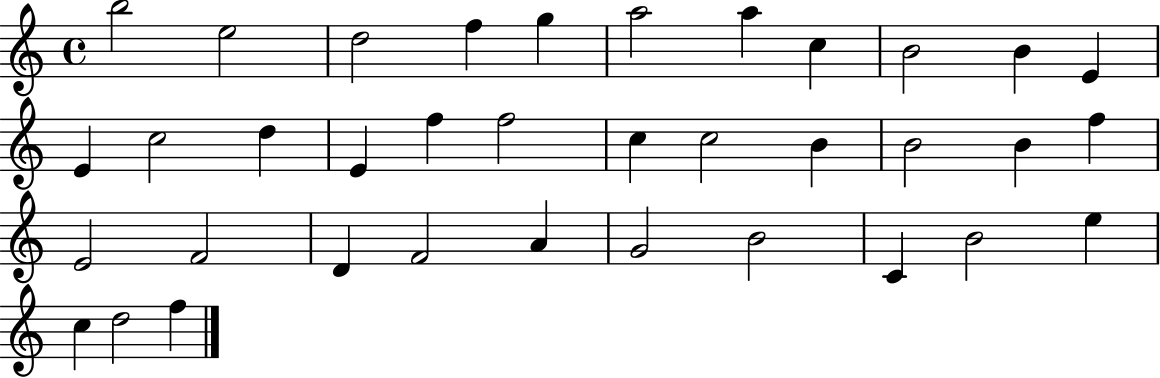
B5/h E5/h D5/h F5/q G5/q A5/h A5/q C5/q B4/h B4/q E4/q E4/q C5/h D5/q E4/q F5/q F5/h C5/q C5/h B4/q B4/h B4/q F5/q E4/h F4/h D4/q F4/h A4/q G4/h B4/h C4/q B4/h E5/q C5/q D5/h F5/q